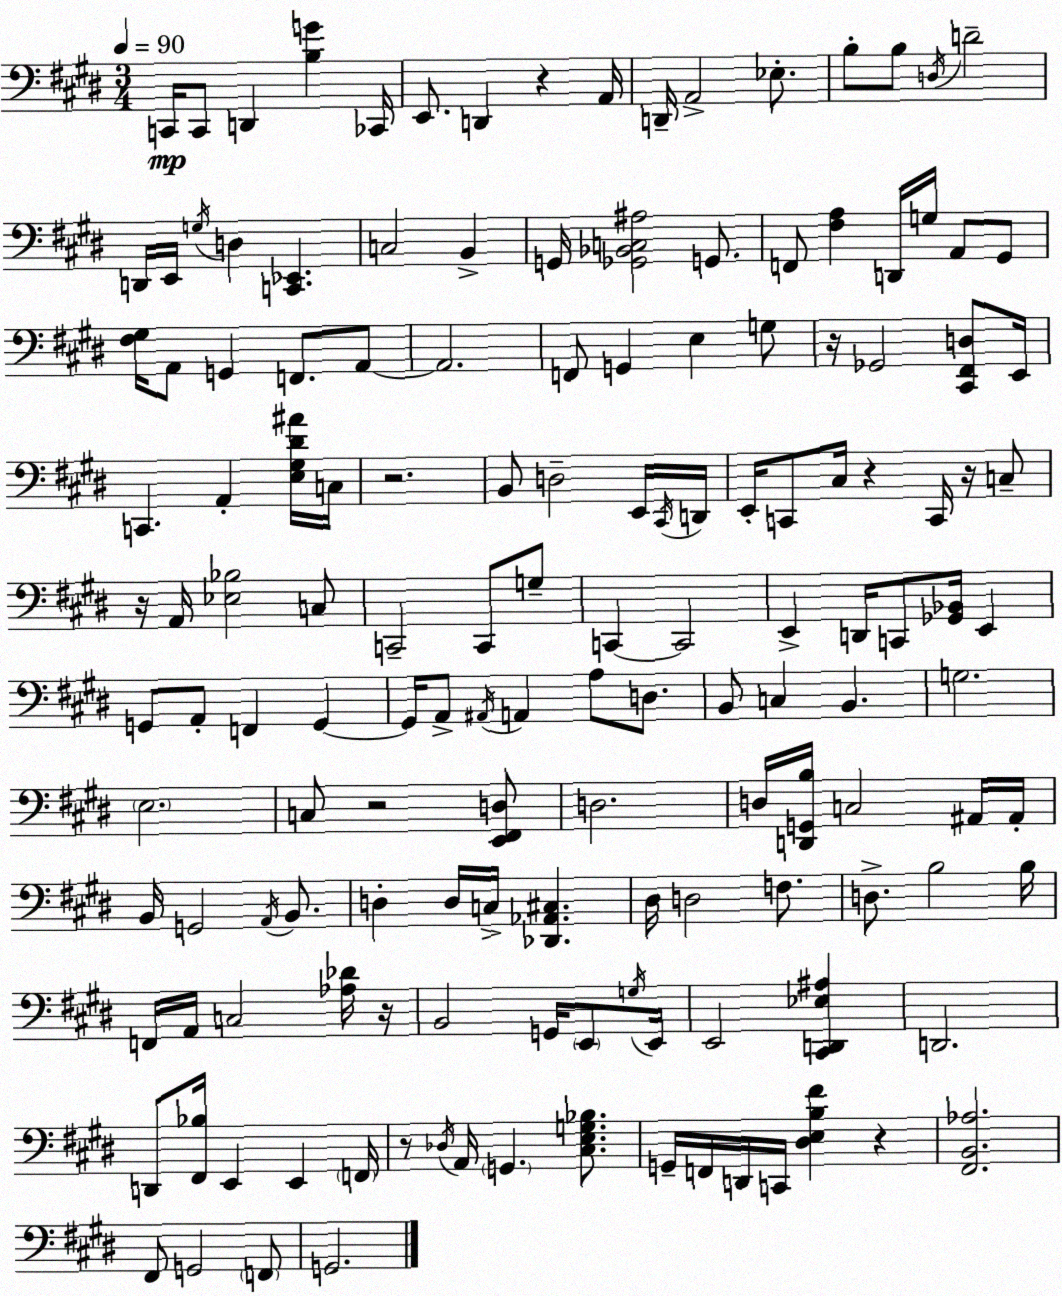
X:1
T:
M:3/4
L:1/8
Q:1/4=90
K:E clef=bass
!mp!=C,,/2 =C,, =D,,2 [B,=G]2 _C,,/2 | E,,3/2 =D,,2 z2 A,,/2 | !tenuto!=D,,/2 !accent!A,,4 ._E,3/2 | .B, B, {/=D,/2} !tenuto!=D4 |
=D,,/2 E,,/2 {/=G,/2} =D,2 [=C,,_E,,]3 | =C,4 !accent!B,,2 | =G,,/2 [_G,,_B,,=C,^A,]4 =G,,3/2 | =F,, [^F,A,]2 =D,,/2 =G,/2 A,, ^G,, |
[F,G,]/2 A,, =G,,2 =F,,3/2 A,,- | A,,6 | =F,, =G,,2 E,2 =G, | z/2 _G,,4 [C,,F,,=D,] E,,/2 |
=C,,3 .A,,2 [E,G,D^A]/2 =C,/2 | z6 | B,, !tenuto!=D,4 E,,/2 {/C,,/2} =D,,/2 | .E,,/2 =C,, ^C,/2 z2 =C,,/2 z/2 !tenuto!=C, |
z/2 A,,/2 [_E,_B,]4 =C, | !tenuto!=C,,4 =C,, !tenuto!=G, | =C,,2- =C,,4 | !accent!E,,2 =D,,/2 =C,, [_G,,_B,,]/2 E,,2 |
=G,, .A,, =F,,2 =G,,2- | =G,,/2 !accent!A,, {/^A,,/2} =A,,2 =A, =D,3/2 | B,, =C,2 B,,3 | =G,6 |
E,6 | =C, z4 [E,,F,,=D,] | =D,6 | =D,/2 [=D,,=G,,B,]/2 =C,4 ^A,,/2 .^A,,/2 |
B,,/2 =G,,4 {/A,,/2} B,,3/2 | .=D,2 =D,/2 !accent!=C,/2 [_D,,_A,,^C,]3 | D,/2 =D,4 =F,3/2 | !accent!=D,3/2 B,4 B,/2 |
=F,,/2 A,,/2 =C,4 [_A,_D]/2 z/2 | B,,4 =G,,/2 E,, {/=G,/2} E,,/2 | E,,4 [C,,=D,,_E,^A,]2 | =D,,6 |
=D,, [F,,_B,]/2 E,,2 E,,2 =F,,/2 | z {/_D,/2} A,,/2 =G,,3 [C,E,=G,_B,]3/2 | !tenuto!=G,,/2 =F,,/2 =D,,/2 =C,,/2 [^D,E,B,^F]2 z2 | [F,,B,,_A,]6 |
F,, =G,,4 =F,, | =G,,6 |]